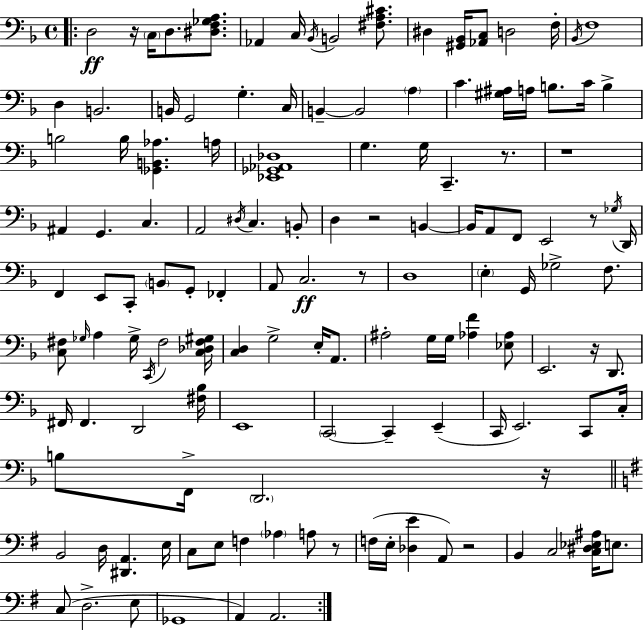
D3/h R/s C3/s D3/e. [D#3,F3,Gb3,A3]/e. Ab2/q C3/s {Bb2/s} B2/h [F#3,A3,C#4]/e. D#3/q [G#2,Bb2]/s [Ab2,C3]/e D3/h F3/s {Bb2/s} F3/w D3/q B2/h. B2/s G2/h G3/q. C3/s B2/q B2/h A3/q C4/q. [G#3,A#3]/s A3/s B3/e. C4/s B3/q B3/h B3/s [Gb2,B2,Ab3]/q. A3/s [Eb2,Gb2,Ab2,Db3]/w G3/q. G3/s C2/q. R/e. R/w A#2/q G2/q. C3/q. A2/h {D#3/s} C3/q. B2/e D3/q R/h B2/q B2/s A2/e F2/e E2/h R/e {Gb3/s} D2/s F2/q E2/e C2/e B2/e G2/e Fb2/q A2/e C3/h. R/e D3/w E3/q G2/s Gb3/h F3/e. [C3,F#3]/e {Gb3/s} A3/q Gb3/s {C2/s} F#3/h [C3,Db3,F#3,G#3]/s [C3,D3]/q G3/h E3/s A2/e. A#3/h G3/s G3/s [Ab3,F4]/q [Eb3,Ab3]/e E2/h. R/s D2/e. F#2/s F#2/q. D2/h [F#3,Bb3]/s E2/w C2/h C2/q E2/q C2/s E2/h. C2/e C3/s B3/e F2/s D2/h. R/s B2/h D3/s [D#2,A2]/q. E3/s C3/e E3/e F3/q Ab3/q A3/e R/e F3/s E3/s [Db3,E4]/q A2/e R/h B2/q C3/h [C3,D#3,Eb3,A#3]/s E3/e. C3/e D3/h. E3/e Gb2/w A2/q A2/h.